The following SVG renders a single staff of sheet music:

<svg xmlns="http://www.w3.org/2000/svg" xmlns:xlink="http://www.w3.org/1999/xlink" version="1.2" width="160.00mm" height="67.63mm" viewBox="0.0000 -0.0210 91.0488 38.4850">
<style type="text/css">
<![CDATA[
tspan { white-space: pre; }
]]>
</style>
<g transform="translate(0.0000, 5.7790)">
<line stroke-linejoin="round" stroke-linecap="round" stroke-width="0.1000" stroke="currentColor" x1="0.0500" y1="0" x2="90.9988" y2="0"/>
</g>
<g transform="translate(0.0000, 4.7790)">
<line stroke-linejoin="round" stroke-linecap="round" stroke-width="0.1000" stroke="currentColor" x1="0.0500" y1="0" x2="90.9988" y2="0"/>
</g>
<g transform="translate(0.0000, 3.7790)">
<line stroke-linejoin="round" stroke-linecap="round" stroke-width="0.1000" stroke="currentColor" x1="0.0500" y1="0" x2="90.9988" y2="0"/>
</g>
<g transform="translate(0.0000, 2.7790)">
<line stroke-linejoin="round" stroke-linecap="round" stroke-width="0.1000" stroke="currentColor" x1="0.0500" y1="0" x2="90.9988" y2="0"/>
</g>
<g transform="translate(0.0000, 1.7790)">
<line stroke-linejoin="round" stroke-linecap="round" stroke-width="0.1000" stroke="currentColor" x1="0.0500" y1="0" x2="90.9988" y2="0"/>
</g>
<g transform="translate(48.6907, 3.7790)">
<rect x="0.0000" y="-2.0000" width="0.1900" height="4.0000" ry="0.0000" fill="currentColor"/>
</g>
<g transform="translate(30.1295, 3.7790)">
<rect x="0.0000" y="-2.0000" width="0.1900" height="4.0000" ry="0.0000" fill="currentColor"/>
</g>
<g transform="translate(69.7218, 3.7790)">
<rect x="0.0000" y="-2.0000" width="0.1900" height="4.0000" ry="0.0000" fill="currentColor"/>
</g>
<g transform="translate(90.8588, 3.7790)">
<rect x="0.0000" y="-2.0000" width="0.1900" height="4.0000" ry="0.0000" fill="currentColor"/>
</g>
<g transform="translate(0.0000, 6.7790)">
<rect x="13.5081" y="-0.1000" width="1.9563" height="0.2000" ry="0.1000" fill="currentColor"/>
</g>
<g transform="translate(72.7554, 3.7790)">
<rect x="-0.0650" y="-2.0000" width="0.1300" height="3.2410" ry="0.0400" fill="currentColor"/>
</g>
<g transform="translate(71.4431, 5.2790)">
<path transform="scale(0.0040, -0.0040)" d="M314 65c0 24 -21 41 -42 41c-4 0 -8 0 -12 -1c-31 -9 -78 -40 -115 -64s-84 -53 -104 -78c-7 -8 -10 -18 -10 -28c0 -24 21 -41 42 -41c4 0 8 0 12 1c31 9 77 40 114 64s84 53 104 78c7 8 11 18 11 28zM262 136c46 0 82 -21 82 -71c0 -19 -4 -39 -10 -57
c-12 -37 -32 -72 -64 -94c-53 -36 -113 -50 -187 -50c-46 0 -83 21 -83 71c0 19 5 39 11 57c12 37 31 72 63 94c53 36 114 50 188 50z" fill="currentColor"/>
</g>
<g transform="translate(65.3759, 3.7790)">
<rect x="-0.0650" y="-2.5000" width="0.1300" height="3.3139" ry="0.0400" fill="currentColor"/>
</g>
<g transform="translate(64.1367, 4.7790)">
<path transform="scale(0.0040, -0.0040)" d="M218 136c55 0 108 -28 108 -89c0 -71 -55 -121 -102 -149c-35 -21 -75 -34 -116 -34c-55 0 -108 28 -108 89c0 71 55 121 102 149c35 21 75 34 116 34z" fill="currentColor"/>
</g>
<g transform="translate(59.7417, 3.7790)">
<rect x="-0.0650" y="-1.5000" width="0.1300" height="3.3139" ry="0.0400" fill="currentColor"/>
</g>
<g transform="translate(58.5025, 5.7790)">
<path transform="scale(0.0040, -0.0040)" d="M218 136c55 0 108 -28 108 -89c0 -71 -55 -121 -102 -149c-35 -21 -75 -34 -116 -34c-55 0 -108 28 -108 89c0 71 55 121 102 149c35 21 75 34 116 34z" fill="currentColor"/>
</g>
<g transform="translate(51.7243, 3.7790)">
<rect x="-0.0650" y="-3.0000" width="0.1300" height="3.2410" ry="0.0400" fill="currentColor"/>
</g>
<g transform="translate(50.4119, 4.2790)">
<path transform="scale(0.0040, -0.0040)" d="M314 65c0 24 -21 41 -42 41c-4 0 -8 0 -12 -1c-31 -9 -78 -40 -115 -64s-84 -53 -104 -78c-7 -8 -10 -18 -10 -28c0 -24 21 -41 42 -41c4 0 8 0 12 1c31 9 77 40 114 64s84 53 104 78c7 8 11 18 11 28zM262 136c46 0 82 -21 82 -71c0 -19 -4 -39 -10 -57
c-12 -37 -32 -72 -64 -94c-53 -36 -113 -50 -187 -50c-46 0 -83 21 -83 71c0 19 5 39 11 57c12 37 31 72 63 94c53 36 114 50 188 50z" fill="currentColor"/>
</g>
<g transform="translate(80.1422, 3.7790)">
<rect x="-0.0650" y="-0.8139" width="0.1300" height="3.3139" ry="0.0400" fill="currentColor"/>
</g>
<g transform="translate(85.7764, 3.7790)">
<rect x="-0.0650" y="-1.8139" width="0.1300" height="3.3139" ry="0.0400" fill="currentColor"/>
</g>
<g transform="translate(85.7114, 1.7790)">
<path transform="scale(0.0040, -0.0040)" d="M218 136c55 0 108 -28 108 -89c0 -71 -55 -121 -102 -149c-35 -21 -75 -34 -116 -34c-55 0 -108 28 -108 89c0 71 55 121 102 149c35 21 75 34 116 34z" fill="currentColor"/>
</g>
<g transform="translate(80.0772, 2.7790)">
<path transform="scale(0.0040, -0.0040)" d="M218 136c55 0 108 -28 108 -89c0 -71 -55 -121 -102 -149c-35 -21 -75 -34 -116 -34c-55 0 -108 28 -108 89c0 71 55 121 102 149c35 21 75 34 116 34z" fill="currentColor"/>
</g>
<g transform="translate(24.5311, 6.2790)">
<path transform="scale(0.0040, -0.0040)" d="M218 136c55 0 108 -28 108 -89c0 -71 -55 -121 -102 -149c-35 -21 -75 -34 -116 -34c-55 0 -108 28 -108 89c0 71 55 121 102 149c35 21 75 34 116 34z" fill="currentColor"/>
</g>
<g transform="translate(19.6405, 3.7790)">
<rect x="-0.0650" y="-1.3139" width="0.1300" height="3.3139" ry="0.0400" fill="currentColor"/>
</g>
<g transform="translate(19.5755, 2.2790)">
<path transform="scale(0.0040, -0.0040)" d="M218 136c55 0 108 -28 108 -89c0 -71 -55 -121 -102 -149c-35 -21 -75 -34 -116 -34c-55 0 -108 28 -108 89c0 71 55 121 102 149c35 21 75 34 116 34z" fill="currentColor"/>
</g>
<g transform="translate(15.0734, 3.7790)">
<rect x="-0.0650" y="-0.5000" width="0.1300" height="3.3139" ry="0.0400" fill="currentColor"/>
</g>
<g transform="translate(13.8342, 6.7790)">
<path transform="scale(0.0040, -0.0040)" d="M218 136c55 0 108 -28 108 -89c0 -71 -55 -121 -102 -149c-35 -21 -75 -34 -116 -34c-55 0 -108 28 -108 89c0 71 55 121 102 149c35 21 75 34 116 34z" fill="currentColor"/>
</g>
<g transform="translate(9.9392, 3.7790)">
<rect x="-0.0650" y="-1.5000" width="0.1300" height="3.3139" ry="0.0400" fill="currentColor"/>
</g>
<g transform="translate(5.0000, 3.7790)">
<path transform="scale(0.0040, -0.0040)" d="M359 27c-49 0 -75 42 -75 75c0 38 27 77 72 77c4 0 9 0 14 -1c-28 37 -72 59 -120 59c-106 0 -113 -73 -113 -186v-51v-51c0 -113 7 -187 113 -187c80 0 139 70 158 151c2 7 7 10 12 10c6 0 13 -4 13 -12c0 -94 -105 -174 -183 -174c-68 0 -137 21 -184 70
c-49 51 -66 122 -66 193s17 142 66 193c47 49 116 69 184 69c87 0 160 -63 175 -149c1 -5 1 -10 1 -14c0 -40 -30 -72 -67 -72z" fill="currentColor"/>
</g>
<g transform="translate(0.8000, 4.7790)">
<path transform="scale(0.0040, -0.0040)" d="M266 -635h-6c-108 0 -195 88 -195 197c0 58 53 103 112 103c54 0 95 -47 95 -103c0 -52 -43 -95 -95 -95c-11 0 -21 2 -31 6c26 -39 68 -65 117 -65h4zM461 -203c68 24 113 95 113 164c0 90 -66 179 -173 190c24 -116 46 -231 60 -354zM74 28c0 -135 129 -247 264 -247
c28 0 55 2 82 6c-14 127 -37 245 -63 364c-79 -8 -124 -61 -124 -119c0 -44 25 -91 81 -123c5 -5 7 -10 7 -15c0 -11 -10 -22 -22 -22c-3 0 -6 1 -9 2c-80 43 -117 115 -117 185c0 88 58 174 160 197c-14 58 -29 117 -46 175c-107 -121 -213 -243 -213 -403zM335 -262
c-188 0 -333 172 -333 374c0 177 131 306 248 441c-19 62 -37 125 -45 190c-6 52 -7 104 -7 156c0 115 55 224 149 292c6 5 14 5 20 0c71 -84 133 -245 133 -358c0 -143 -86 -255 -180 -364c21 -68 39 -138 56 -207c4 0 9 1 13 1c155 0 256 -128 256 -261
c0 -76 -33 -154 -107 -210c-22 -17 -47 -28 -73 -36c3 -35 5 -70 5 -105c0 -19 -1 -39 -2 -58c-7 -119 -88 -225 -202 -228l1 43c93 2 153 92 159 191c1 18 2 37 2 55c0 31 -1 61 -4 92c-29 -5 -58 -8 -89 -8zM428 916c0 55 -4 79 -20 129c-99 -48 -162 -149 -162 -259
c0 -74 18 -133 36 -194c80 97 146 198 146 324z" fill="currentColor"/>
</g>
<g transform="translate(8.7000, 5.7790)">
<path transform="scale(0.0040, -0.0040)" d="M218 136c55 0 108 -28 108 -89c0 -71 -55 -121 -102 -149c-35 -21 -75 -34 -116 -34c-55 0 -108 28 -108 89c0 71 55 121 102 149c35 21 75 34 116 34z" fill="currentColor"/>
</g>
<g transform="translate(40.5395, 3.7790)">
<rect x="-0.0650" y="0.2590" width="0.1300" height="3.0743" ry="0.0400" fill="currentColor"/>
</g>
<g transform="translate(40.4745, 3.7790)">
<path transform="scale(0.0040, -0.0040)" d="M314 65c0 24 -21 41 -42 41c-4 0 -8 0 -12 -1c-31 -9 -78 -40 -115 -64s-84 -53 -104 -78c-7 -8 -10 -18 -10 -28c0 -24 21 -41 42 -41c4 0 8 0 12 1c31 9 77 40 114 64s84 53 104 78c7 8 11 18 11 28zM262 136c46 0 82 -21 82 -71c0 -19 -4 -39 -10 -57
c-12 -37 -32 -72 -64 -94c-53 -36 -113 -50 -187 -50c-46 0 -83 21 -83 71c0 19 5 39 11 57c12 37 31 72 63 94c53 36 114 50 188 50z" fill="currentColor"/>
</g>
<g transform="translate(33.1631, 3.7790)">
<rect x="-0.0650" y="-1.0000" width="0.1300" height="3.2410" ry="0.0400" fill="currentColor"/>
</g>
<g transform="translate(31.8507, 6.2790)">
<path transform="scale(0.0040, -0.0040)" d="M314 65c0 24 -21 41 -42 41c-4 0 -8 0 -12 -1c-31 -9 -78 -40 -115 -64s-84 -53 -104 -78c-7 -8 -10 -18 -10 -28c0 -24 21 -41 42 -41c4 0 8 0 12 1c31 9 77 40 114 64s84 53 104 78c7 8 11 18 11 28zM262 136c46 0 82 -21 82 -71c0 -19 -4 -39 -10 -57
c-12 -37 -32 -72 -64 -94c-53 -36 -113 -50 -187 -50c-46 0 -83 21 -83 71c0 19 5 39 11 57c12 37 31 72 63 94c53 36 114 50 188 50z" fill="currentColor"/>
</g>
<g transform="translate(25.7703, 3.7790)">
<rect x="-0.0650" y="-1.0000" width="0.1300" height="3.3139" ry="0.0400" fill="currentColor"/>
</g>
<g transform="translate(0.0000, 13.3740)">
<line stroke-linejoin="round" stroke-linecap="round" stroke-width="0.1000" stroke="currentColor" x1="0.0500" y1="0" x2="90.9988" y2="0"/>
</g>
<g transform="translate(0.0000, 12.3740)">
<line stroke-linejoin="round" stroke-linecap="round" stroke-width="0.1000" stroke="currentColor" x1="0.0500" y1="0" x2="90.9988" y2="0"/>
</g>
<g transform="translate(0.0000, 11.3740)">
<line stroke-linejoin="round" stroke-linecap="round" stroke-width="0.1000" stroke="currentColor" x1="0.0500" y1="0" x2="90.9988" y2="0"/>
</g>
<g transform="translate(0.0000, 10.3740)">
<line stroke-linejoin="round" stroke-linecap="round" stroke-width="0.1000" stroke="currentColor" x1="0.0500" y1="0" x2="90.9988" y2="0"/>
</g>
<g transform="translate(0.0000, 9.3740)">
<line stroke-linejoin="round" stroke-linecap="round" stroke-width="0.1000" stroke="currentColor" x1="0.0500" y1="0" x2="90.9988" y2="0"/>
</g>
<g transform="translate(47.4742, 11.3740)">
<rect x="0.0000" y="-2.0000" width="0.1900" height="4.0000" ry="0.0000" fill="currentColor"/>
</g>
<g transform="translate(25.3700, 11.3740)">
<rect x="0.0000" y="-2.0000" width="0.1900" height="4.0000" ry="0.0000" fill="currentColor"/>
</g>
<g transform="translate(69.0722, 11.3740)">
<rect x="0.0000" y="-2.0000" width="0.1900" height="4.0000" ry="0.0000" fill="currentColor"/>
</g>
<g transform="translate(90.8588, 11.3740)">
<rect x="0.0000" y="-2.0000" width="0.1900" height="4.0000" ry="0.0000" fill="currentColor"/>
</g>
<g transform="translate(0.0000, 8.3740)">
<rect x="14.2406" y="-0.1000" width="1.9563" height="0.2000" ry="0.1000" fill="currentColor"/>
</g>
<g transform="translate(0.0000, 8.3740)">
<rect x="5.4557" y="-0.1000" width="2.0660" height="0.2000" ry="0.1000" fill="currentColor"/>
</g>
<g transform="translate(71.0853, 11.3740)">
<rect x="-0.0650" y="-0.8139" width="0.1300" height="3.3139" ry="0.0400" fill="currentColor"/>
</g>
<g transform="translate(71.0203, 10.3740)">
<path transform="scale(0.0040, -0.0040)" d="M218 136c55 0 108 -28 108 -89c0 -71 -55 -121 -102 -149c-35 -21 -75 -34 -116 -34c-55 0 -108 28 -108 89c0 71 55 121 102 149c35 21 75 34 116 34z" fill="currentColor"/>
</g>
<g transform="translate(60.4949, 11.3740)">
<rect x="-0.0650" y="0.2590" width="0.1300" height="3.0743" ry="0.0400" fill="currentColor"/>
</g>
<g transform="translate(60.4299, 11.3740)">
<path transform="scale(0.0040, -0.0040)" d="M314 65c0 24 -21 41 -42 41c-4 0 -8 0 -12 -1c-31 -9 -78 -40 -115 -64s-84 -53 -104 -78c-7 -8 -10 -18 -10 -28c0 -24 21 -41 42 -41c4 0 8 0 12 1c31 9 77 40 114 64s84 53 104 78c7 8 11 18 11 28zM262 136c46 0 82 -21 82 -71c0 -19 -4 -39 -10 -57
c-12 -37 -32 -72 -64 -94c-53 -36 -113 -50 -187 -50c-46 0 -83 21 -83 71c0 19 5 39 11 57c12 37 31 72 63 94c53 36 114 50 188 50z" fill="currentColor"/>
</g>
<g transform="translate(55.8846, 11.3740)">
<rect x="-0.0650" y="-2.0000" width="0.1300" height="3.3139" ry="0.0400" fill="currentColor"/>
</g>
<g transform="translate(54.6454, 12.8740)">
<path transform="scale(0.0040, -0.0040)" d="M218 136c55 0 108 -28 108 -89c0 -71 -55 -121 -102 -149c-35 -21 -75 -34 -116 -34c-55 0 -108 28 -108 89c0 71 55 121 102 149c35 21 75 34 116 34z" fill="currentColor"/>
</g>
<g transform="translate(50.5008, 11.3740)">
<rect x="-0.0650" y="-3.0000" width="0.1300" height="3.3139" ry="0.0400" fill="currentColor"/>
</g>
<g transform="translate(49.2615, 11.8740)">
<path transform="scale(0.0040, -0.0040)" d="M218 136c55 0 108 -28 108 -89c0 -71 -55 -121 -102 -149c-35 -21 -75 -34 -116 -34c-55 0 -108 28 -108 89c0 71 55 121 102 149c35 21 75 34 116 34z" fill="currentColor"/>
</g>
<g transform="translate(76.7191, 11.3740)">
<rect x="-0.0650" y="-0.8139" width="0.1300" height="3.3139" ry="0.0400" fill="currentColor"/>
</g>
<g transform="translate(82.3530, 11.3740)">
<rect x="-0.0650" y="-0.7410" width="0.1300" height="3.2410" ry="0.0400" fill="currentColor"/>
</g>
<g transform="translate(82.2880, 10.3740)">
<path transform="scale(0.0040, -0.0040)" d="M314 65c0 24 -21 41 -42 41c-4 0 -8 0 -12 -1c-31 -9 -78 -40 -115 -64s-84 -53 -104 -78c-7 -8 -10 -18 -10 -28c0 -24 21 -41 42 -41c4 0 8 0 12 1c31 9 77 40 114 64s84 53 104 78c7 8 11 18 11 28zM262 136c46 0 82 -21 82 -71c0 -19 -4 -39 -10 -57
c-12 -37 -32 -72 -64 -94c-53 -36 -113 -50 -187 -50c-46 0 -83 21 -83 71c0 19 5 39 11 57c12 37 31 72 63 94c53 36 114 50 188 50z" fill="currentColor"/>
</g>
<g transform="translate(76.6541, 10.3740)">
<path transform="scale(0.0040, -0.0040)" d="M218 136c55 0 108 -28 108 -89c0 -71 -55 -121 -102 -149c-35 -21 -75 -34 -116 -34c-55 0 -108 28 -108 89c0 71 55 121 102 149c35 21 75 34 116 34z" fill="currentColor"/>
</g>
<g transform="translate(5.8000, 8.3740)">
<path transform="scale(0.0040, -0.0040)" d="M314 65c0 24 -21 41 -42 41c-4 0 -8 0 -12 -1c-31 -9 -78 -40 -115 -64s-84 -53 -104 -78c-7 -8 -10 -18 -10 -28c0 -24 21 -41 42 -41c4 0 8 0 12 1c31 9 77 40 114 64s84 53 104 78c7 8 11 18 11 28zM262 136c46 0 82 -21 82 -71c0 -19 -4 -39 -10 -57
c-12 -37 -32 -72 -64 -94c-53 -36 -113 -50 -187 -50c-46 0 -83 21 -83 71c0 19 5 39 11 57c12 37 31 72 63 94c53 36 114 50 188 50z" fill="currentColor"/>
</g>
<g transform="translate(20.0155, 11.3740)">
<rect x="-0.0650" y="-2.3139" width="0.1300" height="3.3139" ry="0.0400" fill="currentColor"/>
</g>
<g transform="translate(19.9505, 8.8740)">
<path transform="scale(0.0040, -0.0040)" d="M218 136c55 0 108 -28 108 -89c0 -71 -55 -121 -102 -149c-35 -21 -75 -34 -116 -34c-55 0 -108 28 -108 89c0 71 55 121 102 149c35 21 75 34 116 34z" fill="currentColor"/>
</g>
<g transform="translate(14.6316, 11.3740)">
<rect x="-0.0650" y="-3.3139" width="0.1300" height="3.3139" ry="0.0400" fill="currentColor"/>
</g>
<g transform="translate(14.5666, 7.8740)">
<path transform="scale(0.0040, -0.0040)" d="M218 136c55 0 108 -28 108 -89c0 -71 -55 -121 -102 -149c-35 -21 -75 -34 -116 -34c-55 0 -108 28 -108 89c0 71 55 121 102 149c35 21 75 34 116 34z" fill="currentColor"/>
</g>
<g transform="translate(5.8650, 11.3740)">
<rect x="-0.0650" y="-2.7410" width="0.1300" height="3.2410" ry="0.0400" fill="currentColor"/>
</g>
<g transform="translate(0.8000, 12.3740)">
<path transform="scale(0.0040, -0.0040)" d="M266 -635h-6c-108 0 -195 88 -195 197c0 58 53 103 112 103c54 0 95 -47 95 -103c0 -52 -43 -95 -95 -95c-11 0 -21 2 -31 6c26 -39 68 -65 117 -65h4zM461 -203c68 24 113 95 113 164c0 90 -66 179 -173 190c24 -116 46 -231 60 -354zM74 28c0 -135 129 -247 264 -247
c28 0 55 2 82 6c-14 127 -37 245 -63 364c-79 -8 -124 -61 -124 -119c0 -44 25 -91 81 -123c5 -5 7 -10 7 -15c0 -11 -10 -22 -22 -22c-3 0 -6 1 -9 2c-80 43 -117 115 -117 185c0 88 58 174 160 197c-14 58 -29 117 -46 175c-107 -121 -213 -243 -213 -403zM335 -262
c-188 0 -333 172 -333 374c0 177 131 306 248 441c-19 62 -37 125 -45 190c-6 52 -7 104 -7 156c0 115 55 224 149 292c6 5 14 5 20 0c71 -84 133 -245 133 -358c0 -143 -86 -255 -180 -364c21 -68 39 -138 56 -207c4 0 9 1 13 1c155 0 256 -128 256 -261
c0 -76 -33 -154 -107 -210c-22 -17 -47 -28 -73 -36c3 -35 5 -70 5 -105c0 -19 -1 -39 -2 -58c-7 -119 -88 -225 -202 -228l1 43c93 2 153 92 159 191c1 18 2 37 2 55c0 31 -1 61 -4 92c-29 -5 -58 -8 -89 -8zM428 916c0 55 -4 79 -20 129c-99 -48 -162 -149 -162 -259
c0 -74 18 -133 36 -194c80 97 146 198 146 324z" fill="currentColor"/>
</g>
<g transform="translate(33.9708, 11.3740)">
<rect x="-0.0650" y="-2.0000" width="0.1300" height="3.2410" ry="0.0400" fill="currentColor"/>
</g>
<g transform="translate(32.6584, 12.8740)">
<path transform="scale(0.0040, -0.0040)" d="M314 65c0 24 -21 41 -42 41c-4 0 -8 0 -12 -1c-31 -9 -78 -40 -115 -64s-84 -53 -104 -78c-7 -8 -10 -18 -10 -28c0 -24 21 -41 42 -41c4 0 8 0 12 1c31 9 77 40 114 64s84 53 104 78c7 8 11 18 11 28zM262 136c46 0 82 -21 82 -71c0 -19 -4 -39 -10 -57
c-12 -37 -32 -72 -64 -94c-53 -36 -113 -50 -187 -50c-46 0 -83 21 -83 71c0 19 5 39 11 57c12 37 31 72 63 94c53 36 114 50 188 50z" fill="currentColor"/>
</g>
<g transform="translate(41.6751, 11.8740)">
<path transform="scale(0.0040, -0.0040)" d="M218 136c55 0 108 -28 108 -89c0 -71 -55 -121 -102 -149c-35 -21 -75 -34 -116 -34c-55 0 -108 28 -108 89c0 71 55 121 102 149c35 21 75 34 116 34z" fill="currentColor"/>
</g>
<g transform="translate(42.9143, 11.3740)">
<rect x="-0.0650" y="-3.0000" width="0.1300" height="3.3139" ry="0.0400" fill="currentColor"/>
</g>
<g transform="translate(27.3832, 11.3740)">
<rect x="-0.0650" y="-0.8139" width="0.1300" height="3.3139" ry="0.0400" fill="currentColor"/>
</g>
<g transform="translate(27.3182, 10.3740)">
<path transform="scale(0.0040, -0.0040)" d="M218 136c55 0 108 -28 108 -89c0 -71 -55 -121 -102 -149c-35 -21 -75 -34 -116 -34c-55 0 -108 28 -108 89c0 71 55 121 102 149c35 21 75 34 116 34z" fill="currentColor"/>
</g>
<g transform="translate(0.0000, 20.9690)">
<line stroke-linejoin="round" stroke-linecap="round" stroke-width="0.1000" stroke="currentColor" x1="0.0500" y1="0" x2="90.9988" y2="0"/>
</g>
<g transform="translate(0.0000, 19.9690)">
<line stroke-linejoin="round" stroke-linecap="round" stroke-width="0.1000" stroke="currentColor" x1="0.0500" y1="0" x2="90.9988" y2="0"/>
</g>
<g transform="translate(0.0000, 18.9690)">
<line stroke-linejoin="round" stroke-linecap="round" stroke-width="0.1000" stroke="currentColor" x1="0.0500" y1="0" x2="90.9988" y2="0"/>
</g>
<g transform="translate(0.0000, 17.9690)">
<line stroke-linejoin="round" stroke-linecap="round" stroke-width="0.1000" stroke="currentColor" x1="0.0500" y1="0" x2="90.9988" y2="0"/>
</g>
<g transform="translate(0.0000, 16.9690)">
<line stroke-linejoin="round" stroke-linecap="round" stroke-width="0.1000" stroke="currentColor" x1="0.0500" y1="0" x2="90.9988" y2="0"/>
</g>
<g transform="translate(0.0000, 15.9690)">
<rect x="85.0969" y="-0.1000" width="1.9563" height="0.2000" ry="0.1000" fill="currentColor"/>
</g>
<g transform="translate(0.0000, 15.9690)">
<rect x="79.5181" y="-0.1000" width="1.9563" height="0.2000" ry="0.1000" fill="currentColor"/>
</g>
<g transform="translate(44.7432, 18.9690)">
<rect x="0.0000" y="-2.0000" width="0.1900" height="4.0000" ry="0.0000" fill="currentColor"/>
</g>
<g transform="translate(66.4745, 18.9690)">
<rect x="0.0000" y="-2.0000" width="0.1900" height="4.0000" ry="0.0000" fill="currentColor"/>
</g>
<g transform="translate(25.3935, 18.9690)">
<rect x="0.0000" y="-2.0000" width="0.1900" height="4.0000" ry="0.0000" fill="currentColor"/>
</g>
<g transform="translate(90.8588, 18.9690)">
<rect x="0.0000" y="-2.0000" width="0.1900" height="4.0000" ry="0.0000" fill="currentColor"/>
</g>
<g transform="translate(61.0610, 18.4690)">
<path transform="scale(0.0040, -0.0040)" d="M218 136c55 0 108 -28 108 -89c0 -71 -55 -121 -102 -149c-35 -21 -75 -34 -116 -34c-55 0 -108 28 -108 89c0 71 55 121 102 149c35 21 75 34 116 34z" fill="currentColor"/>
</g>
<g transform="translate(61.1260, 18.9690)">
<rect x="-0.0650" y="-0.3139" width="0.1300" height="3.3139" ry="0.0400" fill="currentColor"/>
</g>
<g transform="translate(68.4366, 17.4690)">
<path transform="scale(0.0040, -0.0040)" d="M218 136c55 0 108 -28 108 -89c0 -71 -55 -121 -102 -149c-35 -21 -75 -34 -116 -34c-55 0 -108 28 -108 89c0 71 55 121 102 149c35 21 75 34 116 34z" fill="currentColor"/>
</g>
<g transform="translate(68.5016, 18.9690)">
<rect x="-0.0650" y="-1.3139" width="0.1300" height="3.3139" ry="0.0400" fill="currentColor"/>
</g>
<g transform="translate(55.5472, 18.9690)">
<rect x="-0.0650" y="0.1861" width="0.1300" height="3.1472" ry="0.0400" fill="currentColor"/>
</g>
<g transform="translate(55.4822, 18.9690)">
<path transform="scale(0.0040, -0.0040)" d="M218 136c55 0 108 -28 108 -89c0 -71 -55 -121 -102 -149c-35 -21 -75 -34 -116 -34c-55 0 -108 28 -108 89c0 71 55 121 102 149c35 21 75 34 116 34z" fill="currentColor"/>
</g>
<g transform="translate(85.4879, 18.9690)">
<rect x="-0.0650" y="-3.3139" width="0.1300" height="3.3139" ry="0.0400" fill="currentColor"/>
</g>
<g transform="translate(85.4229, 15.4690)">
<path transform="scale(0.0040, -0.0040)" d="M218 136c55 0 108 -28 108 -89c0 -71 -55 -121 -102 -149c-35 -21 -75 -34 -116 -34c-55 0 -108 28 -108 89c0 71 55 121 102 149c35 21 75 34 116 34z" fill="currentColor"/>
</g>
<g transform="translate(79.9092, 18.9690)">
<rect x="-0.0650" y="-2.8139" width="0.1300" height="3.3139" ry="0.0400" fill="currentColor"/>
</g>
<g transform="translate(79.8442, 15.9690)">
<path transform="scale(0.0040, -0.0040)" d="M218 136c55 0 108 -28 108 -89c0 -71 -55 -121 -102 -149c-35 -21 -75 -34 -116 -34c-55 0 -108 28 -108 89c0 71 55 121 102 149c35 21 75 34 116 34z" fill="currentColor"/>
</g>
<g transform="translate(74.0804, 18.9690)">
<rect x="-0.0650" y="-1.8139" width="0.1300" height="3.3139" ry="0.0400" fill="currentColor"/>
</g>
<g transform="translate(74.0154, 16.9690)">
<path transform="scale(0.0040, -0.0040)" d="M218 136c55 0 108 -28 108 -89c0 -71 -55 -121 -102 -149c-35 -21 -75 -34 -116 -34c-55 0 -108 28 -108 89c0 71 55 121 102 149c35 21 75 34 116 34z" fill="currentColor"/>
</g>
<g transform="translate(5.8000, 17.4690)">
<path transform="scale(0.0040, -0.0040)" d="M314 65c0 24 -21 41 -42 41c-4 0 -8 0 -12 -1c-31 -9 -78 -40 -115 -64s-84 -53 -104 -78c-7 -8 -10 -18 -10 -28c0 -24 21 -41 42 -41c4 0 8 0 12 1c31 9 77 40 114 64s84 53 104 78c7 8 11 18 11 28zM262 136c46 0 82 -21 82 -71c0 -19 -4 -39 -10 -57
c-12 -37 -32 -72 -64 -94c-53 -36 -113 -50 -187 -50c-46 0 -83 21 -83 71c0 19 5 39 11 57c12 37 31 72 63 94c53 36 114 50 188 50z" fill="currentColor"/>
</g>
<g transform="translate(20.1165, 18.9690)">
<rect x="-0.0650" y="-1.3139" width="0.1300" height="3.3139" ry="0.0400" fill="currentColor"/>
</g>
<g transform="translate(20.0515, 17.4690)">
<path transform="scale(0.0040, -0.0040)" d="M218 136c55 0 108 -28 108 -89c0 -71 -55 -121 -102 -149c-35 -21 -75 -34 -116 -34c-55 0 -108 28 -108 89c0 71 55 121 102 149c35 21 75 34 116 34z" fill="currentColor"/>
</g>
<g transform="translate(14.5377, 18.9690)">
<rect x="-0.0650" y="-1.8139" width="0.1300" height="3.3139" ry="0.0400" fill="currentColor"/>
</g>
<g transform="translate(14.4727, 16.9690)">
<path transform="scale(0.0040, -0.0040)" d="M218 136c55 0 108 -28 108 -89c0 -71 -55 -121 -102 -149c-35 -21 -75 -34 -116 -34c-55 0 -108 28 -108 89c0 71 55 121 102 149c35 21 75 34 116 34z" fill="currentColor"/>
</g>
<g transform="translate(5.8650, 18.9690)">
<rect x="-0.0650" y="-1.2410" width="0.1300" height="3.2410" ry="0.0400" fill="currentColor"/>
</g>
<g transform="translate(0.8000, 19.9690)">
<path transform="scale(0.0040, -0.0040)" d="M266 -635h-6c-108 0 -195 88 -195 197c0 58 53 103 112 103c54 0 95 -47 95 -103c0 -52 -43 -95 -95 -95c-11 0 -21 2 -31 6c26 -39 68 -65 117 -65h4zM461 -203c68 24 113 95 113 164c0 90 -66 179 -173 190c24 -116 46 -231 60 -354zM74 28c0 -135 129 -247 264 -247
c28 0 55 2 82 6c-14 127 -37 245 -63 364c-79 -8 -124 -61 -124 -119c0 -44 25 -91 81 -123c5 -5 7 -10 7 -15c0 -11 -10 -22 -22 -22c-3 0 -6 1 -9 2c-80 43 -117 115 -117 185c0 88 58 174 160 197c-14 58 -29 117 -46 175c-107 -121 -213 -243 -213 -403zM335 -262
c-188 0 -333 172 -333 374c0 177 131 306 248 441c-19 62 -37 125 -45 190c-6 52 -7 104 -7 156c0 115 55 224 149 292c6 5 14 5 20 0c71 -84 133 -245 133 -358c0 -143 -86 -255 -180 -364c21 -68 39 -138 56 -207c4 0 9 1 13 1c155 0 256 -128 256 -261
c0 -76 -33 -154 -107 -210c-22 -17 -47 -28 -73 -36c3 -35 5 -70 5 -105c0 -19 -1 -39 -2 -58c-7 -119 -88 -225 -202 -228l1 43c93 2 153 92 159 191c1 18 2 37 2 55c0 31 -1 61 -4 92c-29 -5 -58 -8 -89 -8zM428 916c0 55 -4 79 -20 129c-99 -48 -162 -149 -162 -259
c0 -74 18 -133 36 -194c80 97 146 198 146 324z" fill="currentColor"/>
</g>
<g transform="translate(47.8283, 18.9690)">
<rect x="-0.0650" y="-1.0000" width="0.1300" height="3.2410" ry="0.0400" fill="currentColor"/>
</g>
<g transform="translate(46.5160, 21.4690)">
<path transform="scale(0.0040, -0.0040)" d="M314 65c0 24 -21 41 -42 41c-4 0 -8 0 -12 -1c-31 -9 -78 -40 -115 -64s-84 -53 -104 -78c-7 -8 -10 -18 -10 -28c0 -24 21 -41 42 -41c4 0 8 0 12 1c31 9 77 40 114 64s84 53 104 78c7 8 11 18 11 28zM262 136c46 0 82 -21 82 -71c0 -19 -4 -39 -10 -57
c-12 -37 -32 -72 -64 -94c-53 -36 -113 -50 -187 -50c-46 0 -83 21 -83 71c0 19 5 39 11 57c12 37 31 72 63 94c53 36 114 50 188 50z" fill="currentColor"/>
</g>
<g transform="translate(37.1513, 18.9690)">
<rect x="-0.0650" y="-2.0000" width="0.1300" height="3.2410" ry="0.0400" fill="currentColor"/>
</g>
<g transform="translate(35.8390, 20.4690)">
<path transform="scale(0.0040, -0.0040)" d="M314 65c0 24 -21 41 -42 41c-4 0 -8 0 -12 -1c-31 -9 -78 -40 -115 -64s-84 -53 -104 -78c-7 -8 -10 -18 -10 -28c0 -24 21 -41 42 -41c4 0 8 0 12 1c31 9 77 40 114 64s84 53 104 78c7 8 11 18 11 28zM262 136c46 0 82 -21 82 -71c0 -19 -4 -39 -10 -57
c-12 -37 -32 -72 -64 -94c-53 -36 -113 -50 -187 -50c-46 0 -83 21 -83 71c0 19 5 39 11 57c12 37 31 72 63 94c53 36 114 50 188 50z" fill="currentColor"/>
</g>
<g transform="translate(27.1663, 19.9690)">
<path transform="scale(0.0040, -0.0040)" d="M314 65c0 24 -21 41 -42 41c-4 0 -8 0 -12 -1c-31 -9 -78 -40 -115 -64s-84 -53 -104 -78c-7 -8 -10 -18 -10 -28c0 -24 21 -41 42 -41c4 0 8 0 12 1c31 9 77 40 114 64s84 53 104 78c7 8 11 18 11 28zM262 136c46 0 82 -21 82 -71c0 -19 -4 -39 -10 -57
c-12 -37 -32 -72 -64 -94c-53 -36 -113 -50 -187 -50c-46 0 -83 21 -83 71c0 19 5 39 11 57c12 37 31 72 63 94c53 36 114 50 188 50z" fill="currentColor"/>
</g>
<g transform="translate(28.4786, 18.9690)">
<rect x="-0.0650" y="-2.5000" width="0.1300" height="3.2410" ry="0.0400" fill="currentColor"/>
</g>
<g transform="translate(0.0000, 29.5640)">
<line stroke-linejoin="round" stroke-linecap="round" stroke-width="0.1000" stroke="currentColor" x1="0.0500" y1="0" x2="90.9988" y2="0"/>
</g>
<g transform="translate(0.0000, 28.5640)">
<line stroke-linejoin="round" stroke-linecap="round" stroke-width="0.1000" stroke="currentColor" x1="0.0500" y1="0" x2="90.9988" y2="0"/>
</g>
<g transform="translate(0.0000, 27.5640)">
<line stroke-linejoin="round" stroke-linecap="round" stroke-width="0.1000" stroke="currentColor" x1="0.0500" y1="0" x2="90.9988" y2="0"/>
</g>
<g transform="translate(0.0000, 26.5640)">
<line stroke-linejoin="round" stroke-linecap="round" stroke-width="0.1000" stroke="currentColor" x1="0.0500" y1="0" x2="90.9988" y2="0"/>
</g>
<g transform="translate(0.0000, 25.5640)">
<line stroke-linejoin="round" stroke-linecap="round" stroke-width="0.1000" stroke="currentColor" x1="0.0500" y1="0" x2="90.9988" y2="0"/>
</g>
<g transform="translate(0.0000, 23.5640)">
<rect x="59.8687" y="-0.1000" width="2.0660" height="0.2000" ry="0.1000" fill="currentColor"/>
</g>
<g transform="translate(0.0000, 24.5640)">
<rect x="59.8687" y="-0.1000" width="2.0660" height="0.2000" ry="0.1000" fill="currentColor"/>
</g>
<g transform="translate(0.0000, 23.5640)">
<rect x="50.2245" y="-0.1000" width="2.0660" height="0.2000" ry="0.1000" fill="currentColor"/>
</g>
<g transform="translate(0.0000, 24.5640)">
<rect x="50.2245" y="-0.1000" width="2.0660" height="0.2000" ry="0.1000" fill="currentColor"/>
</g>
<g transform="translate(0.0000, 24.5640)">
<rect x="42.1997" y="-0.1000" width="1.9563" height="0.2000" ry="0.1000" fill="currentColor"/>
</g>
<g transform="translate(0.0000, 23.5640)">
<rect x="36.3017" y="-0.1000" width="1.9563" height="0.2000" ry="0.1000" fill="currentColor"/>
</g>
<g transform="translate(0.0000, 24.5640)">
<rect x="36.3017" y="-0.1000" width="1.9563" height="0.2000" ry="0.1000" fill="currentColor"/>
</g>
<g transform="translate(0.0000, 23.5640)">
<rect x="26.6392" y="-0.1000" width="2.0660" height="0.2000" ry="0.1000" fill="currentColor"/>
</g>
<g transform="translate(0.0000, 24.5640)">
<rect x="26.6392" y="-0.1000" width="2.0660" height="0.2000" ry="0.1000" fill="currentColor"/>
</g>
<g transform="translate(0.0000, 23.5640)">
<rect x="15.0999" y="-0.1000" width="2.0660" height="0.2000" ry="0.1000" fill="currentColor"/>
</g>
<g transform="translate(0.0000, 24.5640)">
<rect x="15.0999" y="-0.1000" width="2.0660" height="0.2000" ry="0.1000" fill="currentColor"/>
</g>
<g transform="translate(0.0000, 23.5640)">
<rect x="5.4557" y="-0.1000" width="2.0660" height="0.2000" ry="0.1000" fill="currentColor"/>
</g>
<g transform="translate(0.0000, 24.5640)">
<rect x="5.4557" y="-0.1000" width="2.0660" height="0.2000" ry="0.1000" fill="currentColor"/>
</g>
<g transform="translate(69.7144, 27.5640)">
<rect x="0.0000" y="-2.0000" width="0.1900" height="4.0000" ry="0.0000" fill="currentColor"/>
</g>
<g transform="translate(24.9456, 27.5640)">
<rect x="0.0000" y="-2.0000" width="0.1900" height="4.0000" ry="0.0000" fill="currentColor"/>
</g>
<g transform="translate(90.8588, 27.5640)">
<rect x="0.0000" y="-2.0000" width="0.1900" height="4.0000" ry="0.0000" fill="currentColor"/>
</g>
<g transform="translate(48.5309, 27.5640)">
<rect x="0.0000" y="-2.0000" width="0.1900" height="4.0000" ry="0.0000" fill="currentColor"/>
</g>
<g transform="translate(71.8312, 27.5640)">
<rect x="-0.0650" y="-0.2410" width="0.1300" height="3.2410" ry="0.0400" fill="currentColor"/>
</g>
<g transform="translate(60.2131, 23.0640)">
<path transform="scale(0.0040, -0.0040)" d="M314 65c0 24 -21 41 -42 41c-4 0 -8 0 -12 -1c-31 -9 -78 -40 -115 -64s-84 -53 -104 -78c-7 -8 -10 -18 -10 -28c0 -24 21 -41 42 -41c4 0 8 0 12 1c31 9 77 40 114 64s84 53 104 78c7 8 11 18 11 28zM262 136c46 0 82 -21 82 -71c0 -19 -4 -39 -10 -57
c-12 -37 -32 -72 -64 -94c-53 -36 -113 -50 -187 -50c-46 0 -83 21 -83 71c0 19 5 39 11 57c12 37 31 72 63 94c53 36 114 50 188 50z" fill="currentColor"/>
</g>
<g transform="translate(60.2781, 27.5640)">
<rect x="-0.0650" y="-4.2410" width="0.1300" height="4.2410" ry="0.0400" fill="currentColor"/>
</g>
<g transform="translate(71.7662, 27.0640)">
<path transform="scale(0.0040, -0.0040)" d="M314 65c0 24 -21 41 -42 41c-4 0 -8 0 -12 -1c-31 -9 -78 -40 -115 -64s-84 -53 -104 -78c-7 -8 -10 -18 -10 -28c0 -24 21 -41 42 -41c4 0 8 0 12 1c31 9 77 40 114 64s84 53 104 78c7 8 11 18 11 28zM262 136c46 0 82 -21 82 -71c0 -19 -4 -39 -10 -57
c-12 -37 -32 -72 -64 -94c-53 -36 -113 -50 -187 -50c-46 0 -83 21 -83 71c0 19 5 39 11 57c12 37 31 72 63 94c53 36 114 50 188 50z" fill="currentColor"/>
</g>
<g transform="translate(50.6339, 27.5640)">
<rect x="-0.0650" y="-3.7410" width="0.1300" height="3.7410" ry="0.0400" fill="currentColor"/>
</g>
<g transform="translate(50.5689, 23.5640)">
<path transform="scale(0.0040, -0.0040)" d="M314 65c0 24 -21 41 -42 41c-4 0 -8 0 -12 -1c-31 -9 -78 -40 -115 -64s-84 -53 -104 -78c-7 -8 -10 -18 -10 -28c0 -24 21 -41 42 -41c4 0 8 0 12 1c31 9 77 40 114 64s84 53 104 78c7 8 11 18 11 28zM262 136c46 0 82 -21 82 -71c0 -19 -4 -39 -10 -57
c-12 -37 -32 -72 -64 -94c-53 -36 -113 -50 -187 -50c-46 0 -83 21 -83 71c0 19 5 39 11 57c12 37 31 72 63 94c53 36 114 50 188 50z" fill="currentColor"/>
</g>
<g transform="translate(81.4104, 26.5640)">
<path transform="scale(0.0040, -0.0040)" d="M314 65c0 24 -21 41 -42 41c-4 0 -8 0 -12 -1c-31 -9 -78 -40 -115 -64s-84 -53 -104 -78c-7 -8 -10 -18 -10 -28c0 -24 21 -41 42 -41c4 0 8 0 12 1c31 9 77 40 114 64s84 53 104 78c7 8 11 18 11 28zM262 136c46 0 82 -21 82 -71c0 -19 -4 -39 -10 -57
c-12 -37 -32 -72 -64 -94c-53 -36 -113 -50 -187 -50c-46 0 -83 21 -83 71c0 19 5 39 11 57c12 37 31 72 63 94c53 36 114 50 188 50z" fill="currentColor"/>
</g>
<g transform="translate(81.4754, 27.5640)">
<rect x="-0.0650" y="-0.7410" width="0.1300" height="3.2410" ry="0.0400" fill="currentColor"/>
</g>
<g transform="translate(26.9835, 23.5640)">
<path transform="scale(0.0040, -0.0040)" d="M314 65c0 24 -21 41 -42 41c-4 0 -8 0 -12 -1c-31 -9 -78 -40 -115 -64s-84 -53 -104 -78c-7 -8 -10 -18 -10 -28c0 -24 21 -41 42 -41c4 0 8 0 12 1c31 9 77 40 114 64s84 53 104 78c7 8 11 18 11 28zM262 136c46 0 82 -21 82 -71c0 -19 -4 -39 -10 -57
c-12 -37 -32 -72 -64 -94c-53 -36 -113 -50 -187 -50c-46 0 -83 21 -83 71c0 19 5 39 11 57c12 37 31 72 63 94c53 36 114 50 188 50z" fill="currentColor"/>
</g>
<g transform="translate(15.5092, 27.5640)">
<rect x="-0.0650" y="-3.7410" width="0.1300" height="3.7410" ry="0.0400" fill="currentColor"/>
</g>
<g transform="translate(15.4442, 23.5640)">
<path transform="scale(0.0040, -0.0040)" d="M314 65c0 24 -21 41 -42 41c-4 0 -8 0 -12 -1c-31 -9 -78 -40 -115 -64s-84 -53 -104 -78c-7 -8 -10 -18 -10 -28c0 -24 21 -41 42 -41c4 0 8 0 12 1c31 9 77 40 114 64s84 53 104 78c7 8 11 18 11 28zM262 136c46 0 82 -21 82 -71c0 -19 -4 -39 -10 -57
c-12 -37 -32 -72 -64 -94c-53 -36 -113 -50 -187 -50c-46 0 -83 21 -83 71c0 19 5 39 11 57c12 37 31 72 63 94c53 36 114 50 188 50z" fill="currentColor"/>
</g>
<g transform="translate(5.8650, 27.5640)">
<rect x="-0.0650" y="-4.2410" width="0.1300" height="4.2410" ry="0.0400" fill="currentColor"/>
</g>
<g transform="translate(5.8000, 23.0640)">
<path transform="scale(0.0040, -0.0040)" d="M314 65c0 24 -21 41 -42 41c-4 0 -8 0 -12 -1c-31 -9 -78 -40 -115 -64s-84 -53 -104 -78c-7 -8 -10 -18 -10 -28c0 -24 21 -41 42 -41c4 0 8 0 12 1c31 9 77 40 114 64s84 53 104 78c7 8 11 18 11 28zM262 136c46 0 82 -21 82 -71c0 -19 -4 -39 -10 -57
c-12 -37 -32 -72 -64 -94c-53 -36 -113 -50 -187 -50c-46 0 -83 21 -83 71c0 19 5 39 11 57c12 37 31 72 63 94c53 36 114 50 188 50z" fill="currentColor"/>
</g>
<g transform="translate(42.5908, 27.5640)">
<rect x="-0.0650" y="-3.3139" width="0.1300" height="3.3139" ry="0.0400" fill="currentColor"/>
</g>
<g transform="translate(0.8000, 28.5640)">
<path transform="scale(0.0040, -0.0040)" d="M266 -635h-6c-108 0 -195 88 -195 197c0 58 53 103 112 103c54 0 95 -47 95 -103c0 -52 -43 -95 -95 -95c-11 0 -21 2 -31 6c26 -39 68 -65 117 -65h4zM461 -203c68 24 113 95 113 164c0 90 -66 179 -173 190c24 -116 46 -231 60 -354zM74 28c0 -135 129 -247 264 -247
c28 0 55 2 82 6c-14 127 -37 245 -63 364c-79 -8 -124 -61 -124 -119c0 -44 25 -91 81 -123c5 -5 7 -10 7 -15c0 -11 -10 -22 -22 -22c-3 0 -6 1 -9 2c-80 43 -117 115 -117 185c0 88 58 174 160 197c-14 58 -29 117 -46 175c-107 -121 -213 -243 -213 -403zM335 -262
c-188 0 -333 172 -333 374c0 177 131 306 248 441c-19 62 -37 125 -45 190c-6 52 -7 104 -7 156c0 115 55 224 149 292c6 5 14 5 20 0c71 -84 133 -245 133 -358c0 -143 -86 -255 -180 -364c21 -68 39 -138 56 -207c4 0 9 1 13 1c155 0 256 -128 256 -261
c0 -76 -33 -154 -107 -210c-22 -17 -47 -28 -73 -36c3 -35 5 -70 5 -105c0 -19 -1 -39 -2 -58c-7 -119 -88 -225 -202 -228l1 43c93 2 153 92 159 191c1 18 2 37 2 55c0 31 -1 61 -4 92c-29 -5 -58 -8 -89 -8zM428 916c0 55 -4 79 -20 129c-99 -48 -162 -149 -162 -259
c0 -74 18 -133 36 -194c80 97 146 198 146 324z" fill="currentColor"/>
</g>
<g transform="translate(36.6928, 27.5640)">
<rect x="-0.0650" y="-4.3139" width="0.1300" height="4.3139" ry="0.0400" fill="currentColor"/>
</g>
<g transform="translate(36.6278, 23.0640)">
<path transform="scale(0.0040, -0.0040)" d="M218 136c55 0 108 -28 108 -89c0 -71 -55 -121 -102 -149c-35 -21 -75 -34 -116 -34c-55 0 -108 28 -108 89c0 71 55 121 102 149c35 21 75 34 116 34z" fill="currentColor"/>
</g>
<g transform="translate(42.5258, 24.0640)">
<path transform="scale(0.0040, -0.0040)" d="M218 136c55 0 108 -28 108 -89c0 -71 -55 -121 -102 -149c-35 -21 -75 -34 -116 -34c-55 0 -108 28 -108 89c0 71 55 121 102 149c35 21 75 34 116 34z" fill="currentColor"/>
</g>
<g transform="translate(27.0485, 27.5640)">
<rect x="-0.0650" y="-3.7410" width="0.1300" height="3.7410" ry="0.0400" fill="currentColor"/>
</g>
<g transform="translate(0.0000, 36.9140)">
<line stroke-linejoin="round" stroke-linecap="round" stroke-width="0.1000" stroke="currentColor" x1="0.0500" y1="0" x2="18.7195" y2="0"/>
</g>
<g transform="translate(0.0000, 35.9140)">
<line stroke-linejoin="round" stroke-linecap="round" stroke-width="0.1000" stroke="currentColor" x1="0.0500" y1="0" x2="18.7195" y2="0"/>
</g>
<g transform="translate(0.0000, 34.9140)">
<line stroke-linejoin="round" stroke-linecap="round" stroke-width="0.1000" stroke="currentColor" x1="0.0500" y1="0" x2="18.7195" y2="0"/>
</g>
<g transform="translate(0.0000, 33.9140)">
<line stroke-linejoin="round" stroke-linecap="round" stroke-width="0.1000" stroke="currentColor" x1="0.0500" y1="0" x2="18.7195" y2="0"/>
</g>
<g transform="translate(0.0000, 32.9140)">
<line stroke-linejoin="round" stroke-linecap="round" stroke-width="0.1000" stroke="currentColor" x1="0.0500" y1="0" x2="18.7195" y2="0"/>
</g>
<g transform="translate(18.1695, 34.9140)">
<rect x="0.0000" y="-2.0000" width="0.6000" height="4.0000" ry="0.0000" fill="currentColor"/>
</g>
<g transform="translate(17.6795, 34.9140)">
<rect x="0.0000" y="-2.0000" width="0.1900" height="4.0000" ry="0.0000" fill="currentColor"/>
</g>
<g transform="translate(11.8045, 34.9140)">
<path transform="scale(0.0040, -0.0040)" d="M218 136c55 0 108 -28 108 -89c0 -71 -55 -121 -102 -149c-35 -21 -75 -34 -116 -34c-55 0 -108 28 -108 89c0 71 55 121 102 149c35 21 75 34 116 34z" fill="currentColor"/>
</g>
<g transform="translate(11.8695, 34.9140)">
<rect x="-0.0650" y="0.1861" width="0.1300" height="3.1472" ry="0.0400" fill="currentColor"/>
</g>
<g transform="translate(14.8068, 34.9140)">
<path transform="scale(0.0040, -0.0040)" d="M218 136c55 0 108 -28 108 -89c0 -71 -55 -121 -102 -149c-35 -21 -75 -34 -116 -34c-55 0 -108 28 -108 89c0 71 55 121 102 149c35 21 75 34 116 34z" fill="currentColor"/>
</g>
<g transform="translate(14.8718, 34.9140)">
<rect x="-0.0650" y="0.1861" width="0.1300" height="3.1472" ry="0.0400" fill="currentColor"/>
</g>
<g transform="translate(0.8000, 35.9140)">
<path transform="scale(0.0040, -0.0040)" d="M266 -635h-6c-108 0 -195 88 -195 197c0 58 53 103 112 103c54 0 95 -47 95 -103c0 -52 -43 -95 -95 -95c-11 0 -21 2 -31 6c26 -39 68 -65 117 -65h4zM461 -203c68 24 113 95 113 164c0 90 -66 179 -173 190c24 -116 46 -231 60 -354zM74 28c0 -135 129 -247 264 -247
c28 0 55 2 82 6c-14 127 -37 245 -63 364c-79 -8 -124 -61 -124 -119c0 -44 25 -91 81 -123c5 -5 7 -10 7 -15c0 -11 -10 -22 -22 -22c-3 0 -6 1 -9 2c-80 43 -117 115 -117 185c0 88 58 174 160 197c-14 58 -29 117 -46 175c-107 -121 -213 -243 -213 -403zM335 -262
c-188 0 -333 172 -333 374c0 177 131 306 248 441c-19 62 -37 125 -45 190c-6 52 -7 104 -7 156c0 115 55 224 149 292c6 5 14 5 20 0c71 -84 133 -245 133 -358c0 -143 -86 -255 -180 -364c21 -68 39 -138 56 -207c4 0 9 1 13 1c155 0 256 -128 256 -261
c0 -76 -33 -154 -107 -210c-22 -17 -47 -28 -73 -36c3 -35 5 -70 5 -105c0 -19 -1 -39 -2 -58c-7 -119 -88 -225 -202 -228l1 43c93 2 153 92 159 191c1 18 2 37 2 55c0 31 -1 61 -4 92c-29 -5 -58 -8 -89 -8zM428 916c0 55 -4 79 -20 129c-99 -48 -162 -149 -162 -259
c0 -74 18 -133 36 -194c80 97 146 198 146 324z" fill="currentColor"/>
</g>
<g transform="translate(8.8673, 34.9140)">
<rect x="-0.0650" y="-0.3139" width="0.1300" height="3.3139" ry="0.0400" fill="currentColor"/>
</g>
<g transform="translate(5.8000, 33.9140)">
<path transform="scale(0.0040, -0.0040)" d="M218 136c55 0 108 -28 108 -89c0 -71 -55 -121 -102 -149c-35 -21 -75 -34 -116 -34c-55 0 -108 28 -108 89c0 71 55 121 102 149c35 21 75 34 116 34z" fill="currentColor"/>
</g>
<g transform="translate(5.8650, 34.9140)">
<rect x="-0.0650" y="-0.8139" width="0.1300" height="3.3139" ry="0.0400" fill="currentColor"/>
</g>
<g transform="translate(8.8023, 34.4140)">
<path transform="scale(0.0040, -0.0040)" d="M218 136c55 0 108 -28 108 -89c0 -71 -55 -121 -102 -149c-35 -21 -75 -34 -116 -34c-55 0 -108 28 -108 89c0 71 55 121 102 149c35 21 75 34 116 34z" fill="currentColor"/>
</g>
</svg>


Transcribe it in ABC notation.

X:1
T:
M:C
L:1/8
K:C
E2 C2 e2 D2 | D4 B4 | A4 E2 G2 | F4 d2 f2 |
a4 b2 g2 | d2 F4 A2 | A2 F2 B4 | d2 d2 d4 |
e4 f2 e2 | G4 F4 | D4 B2 c2 | e2 f2 a2 b2 |
d'4 c'4 | c'4 d'2 b2 | c'4 d'4 | c4 d4 |
d2 c2 B2 B2 |]